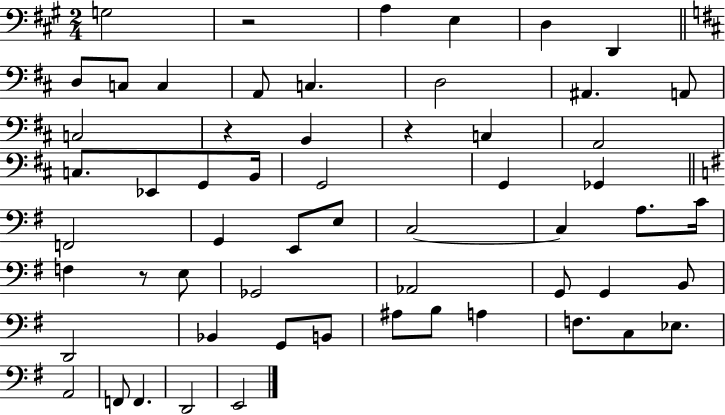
G3/h R/h A3/q E3/q D3/q D2/q D3/e C3/e C3/q A2/e C3/q. D3/h A#2/q. A2/e C3/h R/q B2/q R/q C3/q A2/h C3/e. Eb2/e G2/e B2/s G2/h G2/q Gb2/q F2/h G2/q E2/e E3/e C3/h C3/q A3/e. C4/s F3/q R/e E3/e Gb2/h Ab2/h G2/e G2/q B2/e D2/h Bb2/q G2/e B2/e A#3/e B3/e A3/q F3/e. C3/e Eb3/e. A2/h F2/e F2/q. D2/h E2/h